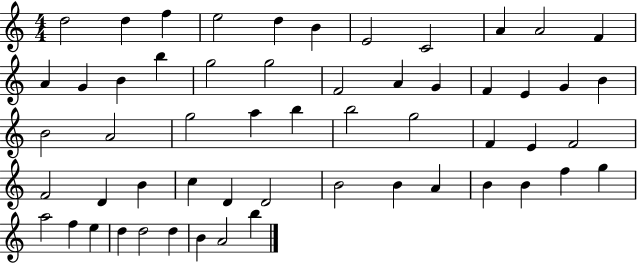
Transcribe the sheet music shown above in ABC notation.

X:1
T:
M:4/4
L:1/8
K:C
d4 d2 f2 | e4 d2 B2 | E4 C4 | A2 A4 F2 |
A2 G2 B2 b2 | g4 g4 | F4 A2 G2 | F2 E2 G2 B2 |
B4 A4 | g4 a2 b2 | b4 g4 | F2 E2 F4 |
F4 D2 B2 | c2 D2 D4 | B4 B2 A2 | B2 B2 f2 g2 |
a4 f2 e2 | d2 d4 d2 | B2 A4 b2 |]